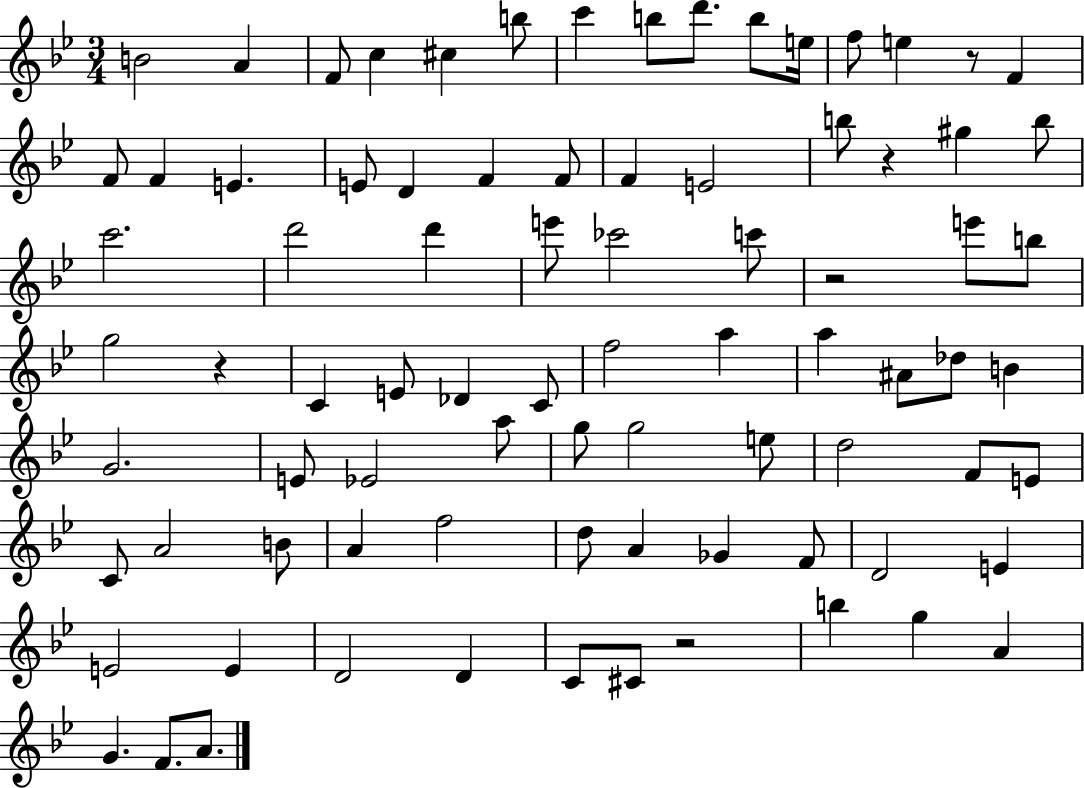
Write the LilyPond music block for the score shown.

{
  \clef treble
  \numericTimeSignature
  \time 3/4
  \key bes \major
  b'2 a'4 | f'8 c''4 cis''4 b''8 | c'''4 b''8 d'''8. b''8 e''16 | f''8 e''4 r8 f'4 | \break f'8 f'4 e'4. | e'8 d'4 f'4 f'8 | f'4 e'2 | b''8 r4 gis''4 b''8 | \break c'''2. | d'''2 d'''4 | e'''8 ces'''2 c'''8 | r2 e'''8 b''8 | \break g''2 r4 | c'4 e'8 des'4 c'8 | f''2 a''4 | a''4 ais'8 des''8 b'4 | \break g'2. | e'8 ees'2 a''8 | g''8 g''2 e''8 | d''2 f'8 e'8 | \break c'8 a'2 b'8 | a'4 f''2 | d''8 a'4 ges'4 f'8 | d'2 e'4 | \break e'2 e'4 | d'2 d'4 | c'8 cis'8 r2 | b''4 g''4 a'4 | \break g'4. f'8. a'8. | \bar "|."
}